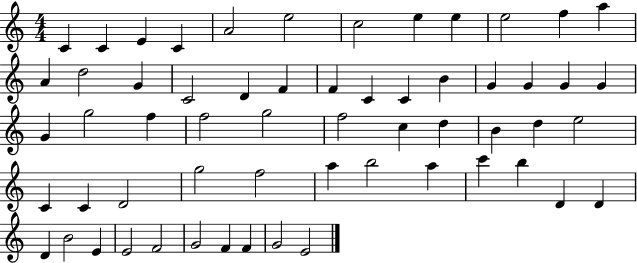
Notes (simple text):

C4/q C4/q E4/q C4/q A4/h E5/h C5/h E5/q E5/q E5/h F5/q A5/q A4/q D5/h G4/q C4/h D4/q F4/q F4/q C4/q C4/q B4/q G4/q G4/q G4/q G4/q G4/q G5/h F5/q F5/h G5/h F5/h C5/q D5/q B4/q D5/q E5/h C4/q C4/q D4/h G5/h F5/h A5/q B5/h A5/q C6/q B5/q D4/q D4/q D4/q B4/h E4/q E4/h F4/h G4/h F4/q F4/q G4/h E4/h